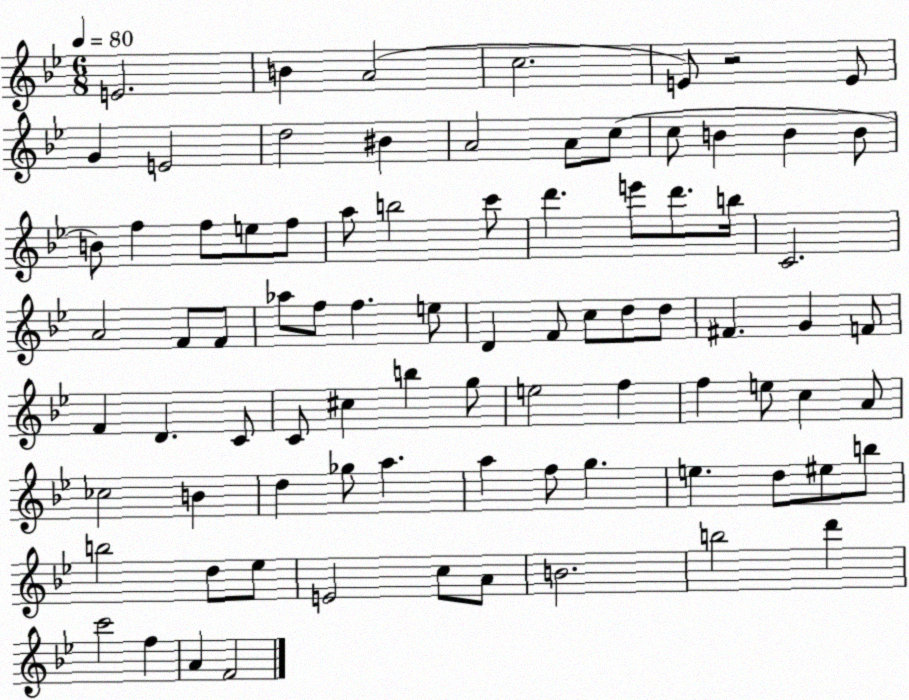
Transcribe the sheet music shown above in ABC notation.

X:1
T:
M:6/8
L:1/8
Q:1/4=80
K:Bb
=E6 | =B2 (A4 | c6 | =E) z4 =E |
G2 =E4 | d4 ^B2 | A4 A (c | c =B2 =B2 =B |
=B) f2 f =e f | a =b4 c' | d'3 =e' d'3/2 =b/2 | C6 |
A4 F F | _a f f3 =e | D2 F c d d | ^F3 G2 =F |
F2 D3 C | C ^c2 =b2 g | =e4 f2 | f2 =e c2 A |
_c4 =B2 | d2 _g a3 | a2 f g3 | =e3 d ^e =b |
=b4 d e | =E4 c A | =B6 | =b4 d'2 |
c'4 f2 | A2 F4 |]